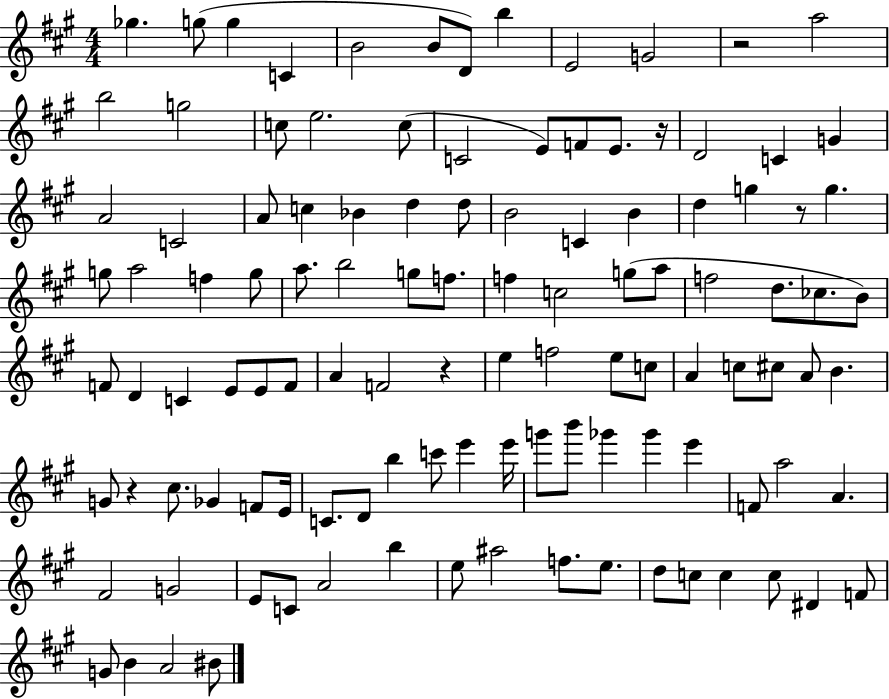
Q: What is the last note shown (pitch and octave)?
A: B#4